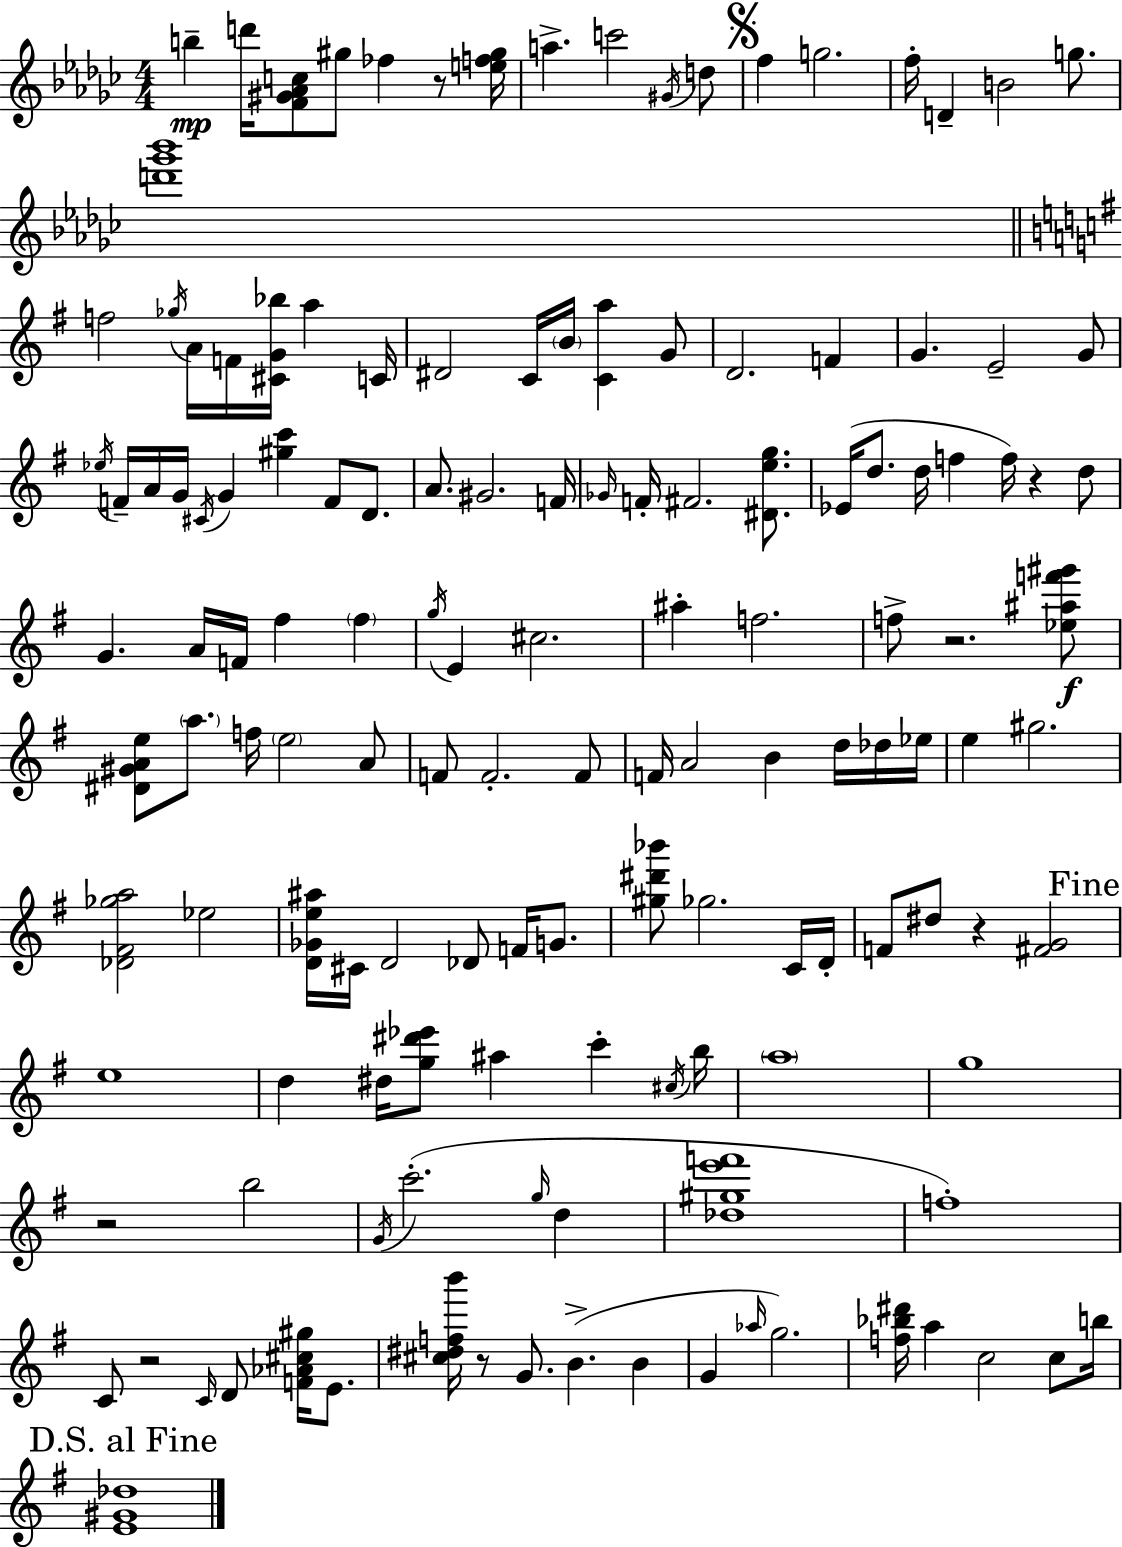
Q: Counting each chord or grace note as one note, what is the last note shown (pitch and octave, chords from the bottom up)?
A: [E4,G#4,Db5]